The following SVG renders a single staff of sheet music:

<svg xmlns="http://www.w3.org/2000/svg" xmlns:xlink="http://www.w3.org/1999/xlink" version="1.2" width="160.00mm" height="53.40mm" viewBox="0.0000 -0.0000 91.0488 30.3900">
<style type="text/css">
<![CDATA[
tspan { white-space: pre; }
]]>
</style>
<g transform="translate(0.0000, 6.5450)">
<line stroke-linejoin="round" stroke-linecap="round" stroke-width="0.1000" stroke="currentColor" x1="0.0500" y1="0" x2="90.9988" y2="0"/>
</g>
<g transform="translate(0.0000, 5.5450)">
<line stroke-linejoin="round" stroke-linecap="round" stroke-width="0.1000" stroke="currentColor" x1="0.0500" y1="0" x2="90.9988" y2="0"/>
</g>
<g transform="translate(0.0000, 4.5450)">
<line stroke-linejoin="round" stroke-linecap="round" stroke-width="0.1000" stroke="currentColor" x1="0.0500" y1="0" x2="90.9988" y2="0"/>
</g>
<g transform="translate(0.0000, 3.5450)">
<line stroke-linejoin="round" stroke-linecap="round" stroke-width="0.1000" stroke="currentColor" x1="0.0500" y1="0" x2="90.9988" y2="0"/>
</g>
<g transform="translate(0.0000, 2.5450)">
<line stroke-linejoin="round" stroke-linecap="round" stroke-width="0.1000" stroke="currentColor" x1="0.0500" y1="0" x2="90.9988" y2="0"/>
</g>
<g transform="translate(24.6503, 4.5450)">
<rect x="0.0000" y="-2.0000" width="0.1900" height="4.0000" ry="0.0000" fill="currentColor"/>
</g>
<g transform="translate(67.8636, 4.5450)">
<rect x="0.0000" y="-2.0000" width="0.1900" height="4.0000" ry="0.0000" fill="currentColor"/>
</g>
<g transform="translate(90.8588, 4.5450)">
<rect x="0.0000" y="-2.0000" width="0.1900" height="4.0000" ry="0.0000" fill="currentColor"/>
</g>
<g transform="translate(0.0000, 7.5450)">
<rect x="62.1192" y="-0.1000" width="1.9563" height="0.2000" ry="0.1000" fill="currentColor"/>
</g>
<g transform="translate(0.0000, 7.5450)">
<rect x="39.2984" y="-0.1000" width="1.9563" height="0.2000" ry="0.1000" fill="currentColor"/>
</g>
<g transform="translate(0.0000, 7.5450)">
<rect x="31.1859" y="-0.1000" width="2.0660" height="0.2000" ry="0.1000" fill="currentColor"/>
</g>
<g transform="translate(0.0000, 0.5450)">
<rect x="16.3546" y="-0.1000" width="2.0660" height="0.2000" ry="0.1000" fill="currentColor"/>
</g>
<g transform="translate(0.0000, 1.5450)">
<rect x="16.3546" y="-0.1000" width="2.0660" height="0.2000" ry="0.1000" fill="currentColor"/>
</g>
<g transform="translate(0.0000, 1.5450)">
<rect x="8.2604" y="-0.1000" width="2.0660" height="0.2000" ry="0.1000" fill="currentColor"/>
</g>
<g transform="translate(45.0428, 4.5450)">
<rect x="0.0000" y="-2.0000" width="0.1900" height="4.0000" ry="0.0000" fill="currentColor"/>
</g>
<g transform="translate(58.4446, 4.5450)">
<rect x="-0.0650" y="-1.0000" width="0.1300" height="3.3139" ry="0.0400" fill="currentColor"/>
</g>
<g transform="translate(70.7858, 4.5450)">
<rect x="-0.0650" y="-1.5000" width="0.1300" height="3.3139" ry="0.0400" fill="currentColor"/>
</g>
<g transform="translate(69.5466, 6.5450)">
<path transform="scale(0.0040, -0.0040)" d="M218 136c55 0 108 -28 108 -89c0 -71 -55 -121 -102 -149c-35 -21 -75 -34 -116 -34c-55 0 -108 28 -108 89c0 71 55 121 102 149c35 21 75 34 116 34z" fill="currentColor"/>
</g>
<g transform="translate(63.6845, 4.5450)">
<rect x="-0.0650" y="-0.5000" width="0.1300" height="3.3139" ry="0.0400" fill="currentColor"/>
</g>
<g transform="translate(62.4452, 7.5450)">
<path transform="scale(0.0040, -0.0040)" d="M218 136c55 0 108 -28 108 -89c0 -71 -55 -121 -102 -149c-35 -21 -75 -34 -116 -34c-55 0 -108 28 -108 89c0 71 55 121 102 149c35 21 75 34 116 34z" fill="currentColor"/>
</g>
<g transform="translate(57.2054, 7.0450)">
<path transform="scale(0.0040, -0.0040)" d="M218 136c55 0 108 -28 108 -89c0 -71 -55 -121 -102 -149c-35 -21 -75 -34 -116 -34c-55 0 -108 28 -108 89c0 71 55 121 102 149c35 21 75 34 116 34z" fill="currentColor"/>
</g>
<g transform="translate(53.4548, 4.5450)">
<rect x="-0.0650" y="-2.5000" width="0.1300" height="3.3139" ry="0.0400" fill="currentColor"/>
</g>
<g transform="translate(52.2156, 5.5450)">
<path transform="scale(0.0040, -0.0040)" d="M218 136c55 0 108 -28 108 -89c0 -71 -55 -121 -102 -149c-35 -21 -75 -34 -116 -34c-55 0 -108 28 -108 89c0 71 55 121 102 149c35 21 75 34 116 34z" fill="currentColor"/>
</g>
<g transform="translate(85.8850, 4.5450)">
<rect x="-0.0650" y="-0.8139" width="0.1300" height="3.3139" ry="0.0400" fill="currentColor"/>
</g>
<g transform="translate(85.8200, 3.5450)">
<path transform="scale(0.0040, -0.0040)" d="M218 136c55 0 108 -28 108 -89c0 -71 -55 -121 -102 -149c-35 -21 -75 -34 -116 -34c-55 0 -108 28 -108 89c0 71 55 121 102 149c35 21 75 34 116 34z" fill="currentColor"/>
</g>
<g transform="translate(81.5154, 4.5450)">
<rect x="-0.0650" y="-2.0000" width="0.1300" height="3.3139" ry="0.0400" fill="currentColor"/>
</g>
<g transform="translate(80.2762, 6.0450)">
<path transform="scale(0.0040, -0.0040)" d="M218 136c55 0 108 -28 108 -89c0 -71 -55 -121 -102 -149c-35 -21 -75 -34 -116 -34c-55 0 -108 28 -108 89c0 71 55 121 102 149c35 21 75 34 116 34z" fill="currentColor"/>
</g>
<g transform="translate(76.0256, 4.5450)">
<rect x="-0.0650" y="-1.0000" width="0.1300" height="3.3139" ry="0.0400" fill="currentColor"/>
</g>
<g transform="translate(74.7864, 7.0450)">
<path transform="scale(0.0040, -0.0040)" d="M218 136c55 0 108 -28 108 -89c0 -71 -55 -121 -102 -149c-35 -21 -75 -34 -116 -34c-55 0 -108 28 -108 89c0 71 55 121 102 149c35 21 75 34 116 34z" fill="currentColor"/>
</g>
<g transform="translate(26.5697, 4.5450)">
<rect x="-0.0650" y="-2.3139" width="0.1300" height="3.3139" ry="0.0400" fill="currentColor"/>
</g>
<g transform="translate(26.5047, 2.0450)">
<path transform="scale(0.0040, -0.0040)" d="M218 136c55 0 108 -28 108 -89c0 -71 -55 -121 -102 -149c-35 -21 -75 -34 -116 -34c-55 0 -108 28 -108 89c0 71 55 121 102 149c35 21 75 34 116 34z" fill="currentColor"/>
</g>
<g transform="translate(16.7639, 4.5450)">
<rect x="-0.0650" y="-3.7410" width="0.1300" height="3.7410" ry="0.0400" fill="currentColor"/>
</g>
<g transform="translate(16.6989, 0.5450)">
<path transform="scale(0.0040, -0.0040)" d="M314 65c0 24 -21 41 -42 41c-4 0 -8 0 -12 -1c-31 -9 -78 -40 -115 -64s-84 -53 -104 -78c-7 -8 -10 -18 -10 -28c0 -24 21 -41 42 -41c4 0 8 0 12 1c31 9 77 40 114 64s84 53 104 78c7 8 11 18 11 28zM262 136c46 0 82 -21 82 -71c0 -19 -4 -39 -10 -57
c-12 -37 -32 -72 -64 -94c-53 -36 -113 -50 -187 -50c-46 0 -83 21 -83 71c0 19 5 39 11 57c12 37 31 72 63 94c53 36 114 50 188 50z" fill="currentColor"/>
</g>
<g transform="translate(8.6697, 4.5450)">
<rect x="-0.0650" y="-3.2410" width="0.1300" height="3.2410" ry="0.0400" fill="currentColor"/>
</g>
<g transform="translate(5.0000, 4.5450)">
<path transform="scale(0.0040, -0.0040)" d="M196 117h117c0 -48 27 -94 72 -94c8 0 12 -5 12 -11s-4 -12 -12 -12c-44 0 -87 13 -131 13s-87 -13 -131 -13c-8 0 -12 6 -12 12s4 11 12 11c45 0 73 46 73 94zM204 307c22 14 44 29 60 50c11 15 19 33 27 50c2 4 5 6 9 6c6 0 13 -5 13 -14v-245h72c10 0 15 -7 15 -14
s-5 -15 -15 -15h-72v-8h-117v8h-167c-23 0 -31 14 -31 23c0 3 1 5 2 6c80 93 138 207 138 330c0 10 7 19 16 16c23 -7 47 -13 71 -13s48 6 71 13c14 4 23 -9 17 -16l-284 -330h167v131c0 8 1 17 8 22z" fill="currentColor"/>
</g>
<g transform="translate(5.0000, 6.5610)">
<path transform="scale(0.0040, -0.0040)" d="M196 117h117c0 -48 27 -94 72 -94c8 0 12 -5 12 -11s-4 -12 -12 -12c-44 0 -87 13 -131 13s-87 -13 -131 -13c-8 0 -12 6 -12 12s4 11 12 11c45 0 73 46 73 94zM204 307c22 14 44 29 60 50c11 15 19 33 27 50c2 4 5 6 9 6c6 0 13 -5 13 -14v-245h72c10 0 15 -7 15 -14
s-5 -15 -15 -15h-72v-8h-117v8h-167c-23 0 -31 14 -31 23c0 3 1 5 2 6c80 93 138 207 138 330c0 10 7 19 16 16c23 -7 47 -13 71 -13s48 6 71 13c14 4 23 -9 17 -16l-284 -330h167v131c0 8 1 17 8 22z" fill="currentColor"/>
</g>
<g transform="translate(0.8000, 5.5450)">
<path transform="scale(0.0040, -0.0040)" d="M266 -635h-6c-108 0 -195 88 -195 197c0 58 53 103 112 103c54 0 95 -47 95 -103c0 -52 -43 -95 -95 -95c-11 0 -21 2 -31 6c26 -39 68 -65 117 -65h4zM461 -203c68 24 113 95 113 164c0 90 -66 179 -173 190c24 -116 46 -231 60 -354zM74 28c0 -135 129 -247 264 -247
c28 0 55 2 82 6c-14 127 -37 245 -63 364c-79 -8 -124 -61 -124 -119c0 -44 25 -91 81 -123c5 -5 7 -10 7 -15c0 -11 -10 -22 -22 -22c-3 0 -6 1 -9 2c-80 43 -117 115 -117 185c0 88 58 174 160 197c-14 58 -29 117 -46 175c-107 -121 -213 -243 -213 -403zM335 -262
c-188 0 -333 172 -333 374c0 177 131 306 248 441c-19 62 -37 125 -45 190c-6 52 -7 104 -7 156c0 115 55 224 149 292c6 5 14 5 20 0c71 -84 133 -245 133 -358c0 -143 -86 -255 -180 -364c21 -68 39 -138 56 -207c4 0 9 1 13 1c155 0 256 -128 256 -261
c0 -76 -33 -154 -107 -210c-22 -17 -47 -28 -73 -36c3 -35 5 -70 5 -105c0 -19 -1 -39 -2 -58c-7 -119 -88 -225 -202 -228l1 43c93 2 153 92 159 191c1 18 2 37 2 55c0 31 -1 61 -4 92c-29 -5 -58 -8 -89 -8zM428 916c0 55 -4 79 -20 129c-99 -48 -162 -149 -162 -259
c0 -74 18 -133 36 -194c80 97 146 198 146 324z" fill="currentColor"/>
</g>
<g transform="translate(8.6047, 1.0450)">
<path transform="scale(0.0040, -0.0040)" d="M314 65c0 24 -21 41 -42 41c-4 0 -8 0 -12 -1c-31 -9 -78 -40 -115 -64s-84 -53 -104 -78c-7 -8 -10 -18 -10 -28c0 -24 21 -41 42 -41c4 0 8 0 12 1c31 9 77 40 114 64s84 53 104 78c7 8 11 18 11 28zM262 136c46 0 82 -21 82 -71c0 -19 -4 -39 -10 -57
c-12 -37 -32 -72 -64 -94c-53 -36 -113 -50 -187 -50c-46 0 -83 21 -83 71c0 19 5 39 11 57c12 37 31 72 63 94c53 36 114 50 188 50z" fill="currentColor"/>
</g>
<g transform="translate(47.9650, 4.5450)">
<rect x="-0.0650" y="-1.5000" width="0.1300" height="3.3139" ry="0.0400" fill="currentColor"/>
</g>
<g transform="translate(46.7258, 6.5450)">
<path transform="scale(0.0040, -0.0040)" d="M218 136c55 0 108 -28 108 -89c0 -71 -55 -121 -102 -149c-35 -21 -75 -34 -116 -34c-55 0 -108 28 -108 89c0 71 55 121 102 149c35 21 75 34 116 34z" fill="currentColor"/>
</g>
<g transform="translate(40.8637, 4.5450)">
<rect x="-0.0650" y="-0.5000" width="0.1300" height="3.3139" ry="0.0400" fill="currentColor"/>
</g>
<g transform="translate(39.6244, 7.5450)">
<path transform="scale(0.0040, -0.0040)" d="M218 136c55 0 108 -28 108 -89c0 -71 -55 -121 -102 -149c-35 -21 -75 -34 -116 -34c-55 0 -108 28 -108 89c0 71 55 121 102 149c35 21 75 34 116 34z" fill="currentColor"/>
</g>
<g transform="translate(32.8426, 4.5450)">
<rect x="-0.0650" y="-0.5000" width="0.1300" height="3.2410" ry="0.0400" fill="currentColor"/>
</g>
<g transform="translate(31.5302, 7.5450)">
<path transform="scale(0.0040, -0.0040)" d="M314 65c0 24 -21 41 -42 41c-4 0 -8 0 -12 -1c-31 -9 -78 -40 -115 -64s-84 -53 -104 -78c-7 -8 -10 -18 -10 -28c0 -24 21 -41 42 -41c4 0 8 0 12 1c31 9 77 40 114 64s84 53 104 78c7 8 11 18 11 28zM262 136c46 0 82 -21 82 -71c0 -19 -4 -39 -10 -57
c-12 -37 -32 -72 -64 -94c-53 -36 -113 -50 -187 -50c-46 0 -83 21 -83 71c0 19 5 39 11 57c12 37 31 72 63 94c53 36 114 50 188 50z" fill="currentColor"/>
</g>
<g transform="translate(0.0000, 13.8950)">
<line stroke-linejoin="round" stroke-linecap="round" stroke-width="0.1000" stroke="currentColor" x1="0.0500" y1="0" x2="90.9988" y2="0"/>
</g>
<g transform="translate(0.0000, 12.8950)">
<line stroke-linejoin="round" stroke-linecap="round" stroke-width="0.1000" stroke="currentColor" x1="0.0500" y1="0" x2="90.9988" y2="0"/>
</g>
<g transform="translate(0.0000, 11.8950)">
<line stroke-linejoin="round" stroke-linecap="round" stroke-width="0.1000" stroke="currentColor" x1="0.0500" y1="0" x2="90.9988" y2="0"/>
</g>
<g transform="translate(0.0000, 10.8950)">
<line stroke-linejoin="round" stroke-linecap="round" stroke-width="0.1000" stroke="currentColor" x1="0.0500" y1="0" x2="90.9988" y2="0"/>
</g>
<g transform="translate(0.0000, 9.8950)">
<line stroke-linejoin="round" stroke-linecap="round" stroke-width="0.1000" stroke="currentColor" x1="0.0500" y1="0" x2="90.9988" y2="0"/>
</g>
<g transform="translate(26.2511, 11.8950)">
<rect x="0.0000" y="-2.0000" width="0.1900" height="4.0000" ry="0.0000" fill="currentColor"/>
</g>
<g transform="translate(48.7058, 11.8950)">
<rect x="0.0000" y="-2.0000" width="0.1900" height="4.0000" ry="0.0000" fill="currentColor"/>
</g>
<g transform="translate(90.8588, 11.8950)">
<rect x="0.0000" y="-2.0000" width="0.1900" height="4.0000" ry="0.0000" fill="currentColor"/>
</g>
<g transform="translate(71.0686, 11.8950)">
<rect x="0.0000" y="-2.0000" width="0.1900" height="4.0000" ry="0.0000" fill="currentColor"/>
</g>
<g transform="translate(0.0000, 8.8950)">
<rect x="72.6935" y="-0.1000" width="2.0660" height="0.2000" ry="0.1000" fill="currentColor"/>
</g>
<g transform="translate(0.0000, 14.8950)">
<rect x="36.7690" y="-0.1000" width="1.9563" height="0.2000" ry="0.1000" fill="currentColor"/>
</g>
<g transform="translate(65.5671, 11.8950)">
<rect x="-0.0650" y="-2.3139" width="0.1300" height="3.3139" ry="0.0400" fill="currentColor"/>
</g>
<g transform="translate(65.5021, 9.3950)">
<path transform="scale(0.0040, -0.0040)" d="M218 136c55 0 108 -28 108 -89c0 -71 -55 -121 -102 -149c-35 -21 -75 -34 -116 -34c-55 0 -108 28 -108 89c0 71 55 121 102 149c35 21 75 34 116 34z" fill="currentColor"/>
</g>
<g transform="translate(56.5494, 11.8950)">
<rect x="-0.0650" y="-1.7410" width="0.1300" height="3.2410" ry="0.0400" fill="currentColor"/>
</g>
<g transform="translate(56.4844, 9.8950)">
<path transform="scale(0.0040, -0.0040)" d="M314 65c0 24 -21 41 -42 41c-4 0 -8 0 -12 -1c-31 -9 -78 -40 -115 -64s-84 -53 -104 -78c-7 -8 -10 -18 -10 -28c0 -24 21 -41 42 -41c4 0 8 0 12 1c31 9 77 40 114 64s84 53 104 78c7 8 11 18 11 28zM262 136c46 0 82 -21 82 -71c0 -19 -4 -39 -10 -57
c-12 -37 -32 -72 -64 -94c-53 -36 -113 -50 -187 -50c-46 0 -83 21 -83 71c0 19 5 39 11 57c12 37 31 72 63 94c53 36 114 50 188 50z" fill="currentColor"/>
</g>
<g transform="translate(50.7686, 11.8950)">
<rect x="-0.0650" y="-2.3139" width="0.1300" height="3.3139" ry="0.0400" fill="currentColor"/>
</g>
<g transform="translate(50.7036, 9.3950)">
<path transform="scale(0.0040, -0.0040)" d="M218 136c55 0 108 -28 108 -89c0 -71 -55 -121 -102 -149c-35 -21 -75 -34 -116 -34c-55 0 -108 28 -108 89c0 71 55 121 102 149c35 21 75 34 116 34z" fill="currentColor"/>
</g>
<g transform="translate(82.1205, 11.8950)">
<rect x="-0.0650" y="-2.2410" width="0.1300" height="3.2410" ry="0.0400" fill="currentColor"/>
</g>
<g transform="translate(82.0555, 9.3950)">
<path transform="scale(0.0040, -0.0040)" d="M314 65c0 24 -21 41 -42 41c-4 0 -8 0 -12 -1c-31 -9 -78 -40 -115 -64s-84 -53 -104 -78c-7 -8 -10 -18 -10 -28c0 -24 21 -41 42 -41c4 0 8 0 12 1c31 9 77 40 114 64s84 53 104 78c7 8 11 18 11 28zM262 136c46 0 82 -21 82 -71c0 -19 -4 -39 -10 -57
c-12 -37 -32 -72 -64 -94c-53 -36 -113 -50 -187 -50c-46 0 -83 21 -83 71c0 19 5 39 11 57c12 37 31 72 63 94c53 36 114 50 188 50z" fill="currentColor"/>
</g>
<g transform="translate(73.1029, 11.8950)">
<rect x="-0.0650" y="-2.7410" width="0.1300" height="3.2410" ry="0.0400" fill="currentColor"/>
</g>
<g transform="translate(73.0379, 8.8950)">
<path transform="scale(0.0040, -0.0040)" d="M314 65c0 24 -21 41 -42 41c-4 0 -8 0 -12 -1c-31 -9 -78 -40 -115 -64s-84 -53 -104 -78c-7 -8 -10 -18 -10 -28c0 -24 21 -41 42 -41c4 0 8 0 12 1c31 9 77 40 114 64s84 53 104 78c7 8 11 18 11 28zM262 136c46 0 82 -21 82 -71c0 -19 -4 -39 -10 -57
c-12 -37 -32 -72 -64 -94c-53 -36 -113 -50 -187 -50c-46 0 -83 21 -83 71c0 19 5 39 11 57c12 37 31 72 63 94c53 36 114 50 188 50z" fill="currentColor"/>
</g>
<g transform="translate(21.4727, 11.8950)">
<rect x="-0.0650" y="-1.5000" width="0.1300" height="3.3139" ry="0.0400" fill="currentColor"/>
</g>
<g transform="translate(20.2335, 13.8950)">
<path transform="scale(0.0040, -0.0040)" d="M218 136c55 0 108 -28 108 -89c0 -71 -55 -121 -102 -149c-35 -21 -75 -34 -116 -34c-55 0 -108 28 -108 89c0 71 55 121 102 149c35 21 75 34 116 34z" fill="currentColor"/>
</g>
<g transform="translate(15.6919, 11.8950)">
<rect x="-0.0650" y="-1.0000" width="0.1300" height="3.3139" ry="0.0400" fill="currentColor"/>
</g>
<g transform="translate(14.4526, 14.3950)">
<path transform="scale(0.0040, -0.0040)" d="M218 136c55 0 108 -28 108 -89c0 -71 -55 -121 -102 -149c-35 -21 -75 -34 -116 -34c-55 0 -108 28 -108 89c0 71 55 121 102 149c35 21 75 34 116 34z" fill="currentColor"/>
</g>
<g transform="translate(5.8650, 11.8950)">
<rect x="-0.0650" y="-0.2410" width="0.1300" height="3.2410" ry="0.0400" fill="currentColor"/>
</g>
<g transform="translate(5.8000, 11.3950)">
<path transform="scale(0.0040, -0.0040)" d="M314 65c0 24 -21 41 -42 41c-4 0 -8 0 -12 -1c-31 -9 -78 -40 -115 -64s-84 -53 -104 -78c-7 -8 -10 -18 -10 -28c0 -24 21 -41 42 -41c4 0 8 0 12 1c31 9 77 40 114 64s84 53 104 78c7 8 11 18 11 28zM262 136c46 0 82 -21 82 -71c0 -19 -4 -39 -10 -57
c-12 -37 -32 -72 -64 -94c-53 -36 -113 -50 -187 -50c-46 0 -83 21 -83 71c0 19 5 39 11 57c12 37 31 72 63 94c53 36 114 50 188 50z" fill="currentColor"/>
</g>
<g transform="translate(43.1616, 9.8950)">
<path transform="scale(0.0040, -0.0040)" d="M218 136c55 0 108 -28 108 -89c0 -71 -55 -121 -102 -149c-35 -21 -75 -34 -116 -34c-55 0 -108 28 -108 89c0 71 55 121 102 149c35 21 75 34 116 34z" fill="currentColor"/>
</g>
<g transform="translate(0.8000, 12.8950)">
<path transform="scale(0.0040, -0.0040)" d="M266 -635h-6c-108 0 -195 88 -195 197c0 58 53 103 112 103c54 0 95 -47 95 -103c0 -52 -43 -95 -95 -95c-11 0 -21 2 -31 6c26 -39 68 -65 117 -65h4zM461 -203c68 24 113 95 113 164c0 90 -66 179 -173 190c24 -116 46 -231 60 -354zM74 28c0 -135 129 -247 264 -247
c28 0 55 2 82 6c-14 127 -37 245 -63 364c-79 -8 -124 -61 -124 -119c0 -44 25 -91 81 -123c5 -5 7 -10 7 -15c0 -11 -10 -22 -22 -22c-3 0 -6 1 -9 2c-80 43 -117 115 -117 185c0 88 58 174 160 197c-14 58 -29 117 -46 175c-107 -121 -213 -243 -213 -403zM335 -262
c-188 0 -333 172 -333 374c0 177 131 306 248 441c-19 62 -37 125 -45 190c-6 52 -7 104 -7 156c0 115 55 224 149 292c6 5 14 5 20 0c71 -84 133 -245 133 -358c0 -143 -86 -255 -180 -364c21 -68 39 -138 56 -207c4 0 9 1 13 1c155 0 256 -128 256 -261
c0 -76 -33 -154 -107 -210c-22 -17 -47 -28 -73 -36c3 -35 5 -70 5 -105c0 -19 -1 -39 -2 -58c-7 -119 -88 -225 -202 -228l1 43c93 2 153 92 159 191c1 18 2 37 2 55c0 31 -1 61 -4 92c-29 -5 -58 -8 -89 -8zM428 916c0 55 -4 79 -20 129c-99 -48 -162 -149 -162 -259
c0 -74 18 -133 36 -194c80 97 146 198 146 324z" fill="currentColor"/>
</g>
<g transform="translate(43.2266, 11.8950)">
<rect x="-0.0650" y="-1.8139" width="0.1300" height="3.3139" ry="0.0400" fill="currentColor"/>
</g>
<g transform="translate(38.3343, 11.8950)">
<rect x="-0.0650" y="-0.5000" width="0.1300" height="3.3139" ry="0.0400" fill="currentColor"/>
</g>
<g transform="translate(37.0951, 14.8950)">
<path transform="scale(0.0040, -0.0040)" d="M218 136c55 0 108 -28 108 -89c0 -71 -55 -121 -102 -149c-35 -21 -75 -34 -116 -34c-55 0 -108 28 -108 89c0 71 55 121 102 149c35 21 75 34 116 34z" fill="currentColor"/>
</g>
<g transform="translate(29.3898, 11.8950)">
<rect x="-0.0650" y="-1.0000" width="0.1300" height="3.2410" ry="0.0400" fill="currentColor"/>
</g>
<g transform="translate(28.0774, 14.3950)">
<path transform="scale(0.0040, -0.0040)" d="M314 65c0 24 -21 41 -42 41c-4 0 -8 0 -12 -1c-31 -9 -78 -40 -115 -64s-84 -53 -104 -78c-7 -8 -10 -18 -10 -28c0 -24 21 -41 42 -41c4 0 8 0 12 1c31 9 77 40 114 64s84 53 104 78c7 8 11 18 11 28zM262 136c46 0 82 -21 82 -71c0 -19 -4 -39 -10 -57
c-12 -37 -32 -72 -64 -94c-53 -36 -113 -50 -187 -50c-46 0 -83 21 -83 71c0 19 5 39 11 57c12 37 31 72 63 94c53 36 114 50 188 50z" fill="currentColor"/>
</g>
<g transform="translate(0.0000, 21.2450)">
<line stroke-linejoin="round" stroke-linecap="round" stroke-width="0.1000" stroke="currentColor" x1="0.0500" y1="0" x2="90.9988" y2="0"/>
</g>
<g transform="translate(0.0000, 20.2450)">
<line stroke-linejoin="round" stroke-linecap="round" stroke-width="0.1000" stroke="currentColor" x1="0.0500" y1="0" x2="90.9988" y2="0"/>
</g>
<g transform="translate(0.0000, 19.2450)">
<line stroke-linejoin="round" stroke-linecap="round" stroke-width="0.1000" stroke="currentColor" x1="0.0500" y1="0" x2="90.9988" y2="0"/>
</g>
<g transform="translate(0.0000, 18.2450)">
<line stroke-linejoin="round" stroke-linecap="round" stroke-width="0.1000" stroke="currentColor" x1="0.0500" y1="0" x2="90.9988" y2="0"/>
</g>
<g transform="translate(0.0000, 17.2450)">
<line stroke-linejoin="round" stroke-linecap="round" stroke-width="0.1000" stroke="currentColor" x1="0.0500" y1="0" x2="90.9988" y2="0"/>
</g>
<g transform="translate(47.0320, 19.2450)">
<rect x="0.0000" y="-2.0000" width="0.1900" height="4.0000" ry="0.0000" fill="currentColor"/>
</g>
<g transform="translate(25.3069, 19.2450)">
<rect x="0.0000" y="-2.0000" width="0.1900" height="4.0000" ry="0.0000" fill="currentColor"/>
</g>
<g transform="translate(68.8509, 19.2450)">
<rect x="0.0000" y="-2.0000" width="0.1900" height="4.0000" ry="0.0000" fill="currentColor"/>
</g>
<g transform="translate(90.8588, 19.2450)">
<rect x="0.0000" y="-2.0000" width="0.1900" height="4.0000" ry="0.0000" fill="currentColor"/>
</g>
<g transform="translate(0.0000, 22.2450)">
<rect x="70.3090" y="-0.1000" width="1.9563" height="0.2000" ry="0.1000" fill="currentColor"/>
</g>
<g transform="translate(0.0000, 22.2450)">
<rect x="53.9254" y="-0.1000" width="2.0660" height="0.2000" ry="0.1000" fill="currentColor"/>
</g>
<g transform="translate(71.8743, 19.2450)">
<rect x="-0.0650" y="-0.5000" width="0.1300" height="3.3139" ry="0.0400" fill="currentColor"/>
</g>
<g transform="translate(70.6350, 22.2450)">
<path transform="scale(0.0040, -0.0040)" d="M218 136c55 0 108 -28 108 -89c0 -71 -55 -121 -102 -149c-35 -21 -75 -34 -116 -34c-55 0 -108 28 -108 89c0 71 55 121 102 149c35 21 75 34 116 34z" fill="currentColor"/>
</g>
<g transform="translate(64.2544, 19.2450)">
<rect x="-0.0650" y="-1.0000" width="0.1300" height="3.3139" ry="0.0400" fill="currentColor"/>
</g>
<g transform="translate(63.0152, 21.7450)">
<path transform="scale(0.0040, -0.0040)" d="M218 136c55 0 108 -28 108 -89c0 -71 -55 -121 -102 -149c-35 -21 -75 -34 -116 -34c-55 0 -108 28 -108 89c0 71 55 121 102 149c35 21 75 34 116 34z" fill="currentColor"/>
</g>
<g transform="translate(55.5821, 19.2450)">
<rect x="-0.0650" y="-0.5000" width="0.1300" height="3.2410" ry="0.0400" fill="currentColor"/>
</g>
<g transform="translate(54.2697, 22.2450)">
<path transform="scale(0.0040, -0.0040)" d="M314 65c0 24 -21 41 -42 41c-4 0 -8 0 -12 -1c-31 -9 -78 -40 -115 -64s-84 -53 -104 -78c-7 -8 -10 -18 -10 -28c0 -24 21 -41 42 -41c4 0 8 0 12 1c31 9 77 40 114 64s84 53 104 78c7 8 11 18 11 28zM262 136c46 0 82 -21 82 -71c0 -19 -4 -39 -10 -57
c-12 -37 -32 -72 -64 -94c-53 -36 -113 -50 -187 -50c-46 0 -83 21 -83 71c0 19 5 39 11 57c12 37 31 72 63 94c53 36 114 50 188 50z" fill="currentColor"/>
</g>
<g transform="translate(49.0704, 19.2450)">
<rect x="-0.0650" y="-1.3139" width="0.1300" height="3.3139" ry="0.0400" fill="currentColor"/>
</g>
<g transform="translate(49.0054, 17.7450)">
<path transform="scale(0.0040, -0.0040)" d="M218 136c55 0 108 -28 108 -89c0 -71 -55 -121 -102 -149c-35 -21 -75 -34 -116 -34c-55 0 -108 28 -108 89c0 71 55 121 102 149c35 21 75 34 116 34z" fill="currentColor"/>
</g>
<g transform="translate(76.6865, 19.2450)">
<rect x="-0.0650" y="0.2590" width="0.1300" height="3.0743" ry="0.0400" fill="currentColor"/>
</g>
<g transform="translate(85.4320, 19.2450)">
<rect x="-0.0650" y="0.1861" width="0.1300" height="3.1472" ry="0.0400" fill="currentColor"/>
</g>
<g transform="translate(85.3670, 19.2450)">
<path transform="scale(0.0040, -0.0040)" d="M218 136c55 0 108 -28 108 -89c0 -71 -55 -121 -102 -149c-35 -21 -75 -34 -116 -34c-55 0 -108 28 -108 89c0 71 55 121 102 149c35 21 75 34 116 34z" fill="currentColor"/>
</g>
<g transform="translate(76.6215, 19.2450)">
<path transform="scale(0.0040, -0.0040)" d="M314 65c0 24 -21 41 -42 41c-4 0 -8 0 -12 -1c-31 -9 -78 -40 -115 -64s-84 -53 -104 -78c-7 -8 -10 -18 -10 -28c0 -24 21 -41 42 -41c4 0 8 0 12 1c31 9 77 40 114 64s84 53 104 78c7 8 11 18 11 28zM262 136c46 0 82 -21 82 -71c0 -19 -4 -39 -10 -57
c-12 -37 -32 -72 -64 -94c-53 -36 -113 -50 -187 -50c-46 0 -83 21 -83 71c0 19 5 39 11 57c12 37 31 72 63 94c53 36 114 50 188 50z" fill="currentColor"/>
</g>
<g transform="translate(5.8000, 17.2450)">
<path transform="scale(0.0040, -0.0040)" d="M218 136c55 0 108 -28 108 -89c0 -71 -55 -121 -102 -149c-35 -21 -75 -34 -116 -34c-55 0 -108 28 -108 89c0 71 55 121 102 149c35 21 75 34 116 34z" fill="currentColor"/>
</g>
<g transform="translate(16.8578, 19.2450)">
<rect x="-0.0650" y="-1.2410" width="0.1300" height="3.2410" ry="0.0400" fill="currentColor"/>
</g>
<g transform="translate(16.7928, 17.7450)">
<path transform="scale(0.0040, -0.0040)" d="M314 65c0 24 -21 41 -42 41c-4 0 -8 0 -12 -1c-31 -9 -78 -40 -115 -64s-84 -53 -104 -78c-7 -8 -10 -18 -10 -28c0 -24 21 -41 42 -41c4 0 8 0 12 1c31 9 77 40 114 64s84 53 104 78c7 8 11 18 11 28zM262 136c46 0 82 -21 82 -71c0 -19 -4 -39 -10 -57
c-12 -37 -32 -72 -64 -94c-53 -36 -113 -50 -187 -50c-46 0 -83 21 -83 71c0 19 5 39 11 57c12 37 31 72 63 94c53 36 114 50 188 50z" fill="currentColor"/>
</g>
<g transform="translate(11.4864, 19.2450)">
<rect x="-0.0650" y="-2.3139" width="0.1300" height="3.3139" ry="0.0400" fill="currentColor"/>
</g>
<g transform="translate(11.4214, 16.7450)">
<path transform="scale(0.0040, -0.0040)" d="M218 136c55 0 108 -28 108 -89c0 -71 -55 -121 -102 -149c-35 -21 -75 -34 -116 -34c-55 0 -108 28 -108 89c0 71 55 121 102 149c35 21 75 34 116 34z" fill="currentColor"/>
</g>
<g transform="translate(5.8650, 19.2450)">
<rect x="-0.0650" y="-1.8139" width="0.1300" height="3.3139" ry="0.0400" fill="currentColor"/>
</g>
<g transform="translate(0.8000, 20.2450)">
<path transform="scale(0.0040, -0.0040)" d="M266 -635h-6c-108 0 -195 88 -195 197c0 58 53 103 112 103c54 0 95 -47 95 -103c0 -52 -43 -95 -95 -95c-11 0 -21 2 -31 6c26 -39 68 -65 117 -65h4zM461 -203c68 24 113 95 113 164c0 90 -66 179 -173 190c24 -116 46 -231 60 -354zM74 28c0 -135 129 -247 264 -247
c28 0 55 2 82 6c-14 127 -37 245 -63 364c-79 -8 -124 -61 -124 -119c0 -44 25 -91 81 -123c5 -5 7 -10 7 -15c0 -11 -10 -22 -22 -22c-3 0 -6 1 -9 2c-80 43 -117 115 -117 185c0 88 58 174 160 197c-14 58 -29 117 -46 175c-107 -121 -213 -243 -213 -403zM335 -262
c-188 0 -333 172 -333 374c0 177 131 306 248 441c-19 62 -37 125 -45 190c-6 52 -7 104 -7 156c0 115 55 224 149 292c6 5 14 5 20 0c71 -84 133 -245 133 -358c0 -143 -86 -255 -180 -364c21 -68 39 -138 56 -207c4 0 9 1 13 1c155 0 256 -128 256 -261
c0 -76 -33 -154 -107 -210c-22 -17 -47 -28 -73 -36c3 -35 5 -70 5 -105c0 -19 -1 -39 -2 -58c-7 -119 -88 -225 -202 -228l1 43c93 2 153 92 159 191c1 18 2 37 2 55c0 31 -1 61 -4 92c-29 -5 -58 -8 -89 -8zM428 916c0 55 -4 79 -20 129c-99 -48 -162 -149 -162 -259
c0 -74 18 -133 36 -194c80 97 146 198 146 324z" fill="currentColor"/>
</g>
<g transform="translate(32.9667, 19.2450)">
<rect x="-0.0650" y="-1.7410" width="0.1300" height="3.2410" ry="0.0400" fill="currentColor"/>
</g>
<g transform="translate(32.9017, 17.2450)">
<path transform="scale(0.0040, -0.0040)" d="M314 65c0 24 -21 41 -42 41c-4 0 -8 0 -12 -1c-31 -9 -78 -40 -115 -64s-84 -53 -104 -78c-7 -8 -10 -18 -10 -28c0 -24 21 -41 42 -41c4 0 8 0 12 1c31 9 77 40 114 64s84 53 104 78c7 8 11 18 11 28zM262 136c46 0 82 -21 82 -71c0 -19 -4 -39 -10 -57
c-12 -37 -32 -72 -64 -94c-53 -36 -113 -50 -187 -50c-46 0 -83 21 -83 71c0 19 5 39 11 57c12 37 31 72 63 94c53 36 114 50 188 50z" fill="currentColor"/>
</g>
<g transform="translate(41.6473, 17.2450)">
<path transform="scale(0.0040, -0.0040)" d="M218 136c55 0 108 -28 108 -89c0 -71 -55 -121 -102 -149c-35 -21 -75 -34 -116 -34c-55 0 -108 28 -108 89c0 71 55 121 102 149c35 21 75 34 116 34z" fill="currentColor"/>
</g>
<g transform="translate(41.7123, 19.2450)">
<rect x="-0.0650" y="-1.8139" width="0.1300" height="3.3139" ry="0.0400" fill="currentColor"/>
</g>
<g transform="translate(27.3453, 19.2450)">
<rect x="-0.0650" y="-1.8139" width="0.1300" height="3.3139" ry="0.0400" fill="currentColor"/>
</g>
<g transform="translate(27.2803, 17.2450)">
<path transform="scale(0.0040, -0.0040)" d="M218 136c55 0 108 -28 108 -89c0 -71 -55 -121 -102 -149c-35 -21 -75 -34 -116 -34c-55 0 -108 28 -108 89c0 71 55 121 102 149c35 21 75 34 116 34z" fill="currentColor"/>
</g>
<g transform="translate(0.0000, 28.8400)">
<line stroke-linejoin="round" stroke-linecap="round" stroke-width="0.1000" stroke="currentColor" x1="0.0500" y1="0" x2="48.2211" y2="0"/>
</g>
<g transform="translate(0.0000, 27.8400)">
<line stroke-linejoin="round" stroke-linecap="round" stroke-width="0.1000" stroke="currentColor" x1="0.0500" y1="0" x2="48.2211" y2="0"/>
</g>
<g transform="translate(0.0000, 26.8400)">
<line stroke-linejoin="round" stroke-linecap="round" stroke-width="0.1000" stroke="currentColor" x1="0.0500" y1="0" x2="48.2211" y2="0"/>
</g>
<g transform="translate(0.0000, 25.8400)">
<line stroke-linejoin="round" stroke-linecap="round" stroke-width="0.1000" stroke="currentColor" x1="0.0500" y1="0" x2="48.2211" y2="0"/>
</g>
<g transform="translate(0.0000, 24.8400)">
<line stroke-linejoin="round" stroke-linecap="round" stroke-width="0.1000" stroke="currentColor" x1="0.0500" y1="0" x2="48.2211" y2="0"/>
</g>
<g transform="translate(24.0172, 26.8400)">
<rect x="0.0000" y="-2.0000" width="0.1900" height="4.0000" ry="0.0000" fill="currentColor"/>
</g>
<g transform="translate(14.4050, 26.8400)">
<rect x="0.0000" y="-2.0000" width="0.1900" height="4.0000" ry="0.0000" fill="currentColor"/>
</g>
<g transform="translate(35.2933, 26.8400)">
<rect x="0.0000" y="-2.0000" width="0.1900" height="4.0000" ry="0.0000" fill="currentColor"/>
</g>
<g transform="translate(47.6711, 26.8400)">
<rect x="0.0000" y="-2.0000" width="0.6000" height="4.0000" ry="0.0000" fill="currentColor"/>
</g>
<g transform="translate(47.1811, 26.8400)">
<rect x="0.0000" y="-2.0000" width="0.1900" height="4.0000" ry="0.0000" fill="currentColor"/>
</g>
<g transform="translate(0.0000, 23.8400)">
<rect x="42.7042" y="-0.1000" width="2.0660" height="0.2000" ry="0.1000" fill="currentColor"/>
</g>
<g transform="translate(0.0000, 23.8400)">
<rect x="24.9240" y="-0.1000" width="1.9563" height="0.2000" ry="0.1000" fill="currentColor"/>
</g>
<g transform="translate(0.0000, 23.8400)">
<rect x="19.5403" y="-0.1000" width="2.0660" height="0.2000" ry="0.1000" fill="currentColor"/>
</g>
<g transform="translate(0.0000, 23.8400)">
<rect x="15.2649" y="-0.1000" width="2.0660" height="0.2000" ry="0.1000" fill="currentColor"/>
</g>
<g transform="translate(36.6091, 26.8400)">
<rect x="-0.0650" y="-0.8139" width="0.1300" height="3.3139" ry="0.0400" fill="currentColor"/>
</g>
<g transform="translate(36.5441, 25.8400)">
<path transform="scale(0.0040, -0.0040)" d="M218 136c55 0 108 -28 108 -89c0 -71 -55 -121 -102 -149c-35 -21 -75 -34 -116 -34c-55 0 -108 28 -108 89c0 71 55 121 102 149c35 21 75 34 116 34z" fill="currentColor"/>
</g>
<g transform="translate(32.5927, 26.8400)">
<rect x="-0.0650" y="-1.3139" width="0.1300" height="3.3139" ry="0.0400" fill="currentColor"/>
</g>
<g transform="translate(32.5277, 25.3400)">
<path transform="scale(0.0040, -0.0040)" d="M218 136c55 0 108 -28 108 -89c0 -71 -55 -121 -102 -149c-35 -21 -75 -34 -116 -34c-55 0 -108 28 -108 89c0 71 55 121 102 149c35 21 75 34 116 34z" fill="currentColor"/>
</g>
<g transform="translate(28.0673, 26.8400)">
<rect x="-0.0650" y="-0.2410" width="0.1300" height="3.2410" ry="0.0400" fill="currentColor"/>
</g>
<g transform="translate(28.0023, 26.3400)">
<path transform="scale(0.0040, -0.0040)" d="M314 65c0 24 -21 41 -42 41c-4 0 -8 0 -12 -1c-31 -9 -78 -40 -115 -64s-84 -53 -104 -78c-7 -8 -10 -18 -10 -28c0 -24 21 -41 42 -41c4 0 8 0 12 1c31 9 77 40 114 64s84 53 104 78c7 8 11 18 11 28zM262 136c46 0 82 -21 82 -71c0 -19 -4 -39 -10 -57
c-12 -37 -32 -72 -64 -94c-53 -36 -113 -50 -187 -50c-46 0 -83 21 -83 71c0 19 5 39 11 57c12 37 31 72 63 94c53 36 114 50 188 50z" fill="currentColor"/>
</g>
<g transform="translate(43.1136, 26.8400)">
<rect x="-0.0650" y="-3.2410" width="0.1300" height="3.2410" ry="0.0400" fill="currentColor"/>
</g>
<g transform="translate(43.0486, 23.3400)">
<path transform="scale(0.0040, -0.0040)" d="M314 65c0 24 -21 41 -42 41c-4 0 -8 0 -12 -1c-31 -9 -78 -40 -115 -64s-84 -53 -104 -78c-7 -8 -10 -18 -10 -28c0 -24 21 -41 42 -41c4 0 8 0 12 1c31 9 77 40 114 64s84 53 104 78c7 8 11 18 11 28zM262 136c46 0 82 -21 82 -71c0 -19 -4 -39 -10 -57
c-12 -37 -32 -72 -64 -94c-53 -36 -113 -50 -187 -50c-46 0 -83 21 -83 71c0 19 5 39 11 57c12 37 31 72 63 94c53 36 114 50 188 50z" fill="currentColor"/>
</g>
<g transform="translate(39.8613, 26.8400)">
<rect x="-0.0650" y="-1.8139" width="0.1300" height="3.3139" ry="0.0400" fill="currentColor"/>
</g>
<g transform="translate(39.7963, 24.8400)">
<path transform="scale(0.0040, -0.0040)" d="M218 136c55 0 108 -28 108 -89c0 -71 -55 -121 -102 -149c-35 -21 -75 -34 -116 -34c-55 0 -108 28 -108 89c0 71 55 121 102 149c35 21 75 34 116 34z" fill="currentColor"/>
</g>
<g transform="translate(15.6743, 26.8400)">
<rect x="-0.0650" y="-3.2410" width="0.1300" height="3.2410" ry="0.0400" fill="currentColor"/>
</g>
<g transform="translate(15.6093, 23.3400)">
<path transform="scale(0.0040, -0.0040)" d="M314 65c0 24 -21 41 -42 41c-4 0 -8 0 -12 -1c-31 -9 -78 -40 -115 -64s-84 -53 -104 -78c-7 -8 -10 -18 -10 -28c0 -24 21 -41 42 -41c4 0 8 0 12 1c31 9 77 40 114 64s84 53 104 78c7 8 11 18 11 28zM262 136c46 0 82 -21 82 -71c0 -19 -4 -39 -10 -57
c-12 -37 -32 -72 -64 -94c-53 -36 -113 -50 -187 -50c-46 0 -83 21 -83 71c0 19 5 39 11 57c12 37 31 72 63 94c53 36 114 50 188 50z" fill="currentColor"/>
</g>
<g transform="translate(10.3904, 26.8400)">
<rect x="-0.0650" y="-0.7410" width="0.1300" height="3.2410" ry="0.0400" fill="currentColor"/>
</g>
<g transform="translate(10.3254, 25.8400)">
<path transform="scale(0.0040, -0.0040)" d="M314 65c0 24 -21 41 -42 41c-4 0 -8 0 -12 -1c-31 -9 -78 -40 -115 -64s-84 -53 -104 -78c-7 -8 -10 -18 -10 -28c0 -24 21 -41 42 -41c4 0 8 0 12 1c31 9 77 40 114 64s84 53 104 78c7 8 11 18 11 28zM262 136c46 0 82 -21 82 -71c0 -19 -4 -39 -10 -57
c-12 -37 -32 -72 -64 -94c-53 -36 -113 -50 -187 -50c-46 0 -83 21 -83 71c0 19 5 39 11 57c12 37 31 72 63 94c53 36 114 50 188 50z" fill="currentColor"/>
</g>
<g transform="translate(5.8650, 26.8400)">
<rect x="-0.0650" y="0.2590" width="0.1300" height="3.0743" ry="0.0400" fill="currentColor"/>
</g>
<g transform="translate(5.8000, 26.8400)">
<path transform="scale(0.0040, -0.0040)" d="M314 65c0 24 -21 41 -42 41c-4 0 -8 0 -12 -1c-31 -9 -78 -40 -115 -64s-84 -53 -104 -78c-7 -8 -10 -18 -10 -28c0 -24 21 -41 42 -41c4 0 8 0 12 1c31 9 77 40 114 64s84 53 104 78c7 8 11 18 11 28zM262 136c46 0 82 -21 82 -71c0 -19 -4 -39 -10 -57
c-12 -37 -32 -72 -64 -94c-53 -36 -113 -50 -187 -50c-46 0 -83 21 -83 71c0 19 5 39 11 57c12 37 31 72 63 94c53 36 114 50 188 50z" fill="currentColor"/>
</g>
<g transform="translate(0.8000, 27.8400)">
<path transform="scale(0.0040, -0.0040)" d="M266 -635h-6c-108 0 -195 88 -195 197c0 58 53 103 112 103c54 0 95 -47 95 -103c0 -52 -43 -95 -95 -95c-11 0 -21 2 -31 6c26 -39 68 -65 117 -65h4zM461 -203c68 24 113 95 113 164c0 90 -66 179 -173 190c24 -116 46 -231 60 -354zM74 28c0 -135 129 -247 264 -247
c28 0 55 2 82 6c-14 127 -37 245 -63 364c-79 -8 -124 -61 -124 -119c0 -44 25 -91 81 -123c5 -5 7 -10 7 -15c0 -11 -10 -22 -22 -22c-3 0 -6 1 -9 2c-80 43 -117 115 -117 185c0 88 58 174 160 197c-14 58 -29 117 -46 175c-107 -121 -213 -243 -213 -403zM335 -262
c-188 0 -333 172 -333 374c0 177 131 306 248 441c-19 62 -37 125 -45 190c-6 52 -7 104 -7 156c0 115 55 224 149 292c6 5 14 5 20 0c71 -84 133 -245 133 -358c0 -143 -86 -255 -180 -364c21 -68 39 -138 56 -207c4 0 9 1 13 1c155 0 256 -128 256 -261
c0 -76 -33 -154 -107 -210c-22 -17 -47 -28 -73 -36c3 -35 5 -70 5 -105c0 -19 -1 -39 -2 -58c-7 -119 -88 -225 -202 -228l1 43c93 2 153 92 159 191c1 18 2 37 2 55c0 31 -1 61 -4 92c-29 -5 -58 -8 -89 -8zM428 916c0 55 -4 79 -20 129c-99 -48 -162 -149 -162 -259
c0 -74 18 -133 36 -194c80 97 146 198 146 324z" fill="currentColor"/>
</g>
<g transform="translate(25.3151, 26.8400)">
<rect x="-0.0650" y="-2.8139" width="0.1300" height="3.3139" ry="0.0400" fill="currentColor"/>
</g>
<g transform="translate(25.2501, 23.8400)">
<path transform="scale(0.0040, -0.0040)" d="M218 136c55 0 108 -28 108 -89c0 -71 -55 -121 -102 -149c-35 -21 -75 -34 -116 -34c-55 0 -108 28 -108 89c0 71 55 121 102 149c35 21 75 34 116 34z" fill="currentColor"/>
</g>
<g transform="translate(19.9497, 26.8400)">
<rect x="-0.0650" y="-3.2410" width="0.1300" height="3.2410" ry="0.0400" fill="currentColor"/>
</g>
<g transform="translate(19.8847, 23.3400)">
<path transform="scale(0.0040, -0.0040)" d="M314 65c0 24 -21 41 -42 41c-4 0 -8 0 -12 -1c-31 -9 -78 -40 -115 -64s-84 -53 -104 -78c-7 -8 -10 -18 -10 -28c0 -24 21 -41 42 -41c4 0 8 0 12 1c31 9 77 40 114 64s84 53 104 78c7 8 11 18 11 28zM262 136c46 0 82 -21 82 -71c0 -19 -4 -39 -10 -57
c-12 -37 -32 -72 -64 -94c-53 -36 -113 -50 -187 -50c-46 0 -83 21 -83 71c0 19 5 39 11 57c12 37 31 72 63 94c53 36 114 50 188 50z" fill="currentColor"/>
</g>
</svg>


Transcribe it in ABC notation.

X:1
T:
M:4/4
L:1/8
K:C
b4 c'4 | g2 C4 C2 | E2 G2 D2 C2 | E2 D2 F2 d2 |
c4 D2 E2 | D4 C2 f2 | g2 f4 g2 | a4 g4 |
f2 g2 e4 | f2 f4 f2 | e2 C4 D2 | C2 B4 B2 |
B4 d4 | b4 b4 | a2 c4 e2 | d2 f2 b4 |]